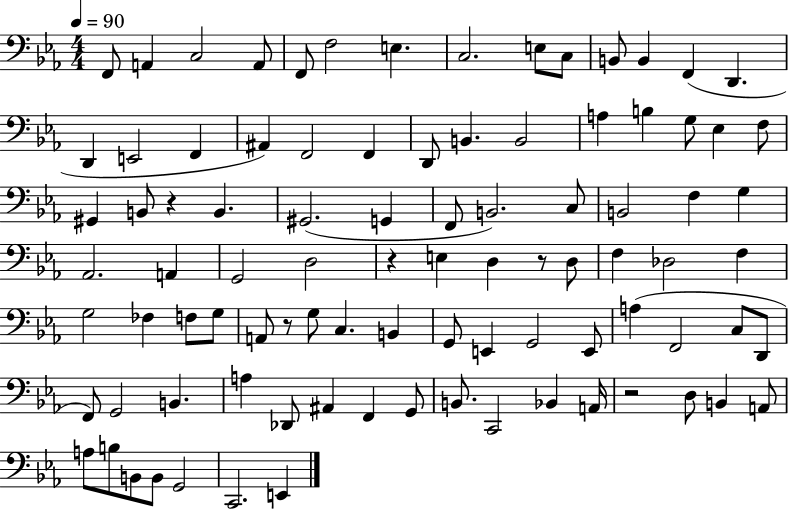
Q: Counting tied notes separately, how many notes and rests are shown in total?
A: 92